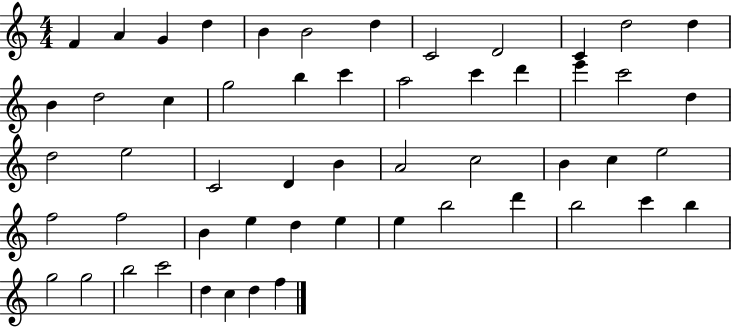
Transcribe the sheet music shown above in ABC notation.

X:1
T:
M:4/4
L:1/8
K:C
F2 A2 G2 d2 | B2 B4 d2 | C4 D4 | C2 d4 d2 |
B2 d4 c2 | g4 b2 c'2 | a4 c'2 d'2 | e'2 c'4 d2 |
d4 e4 | C4 D2 B2 | A4 c4 | B2 c2 e4 |
f4 f4 | B2 e2 d2 e2 | e2 b4 d'2 | b4 c'2 b2 |
g4 g4 | b4 c'4 | d2 c2 d2 f2 |]